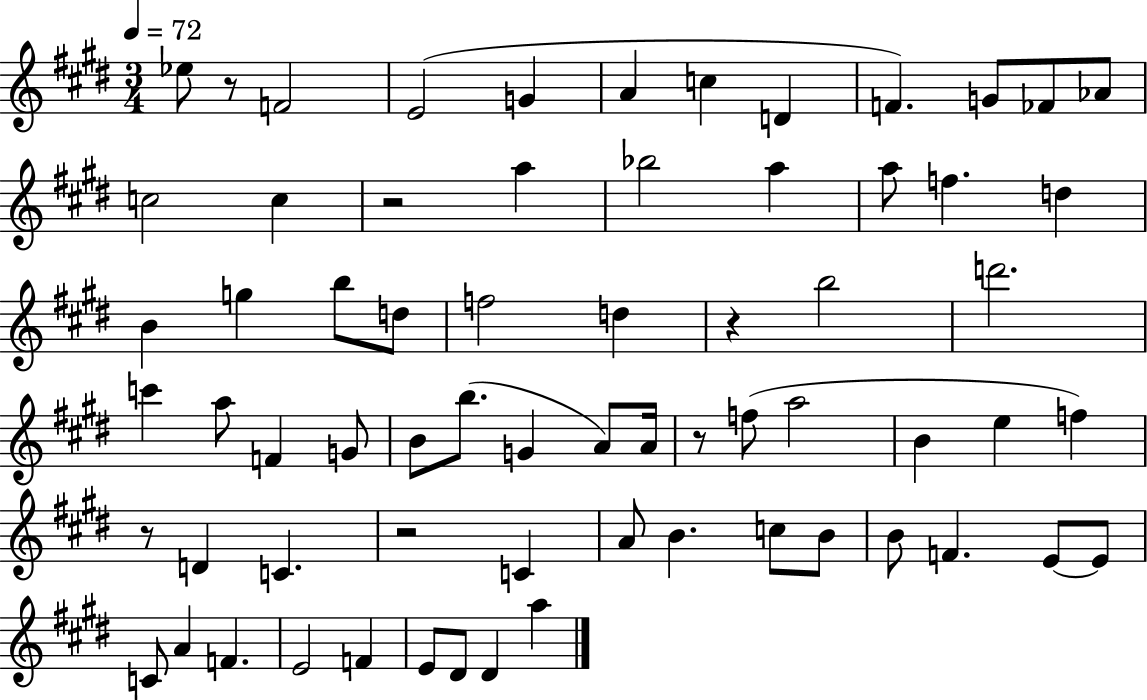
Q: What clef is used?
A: treble